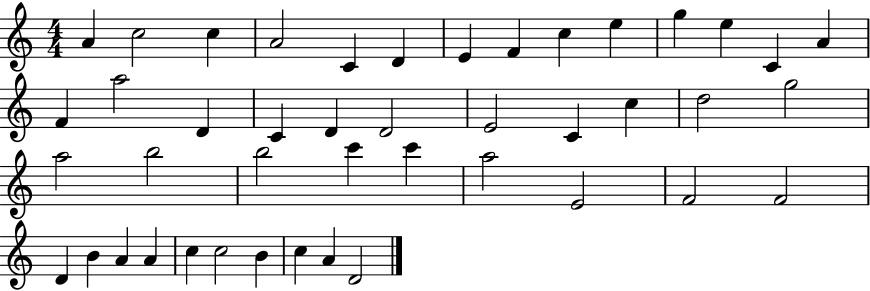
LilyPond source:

{
  \clef treble
  \numericTimeSignature
  \time 4/4
  \key c \major
  a'4 c''2 c''4 | a'2 c'4 d'4 | e'4 f'4 c''4 e''4 | g''4 e''4 c'4 a'4 | \break f'4 a''2 d'4 | c'4 d'4 d'2 | e'2 c'4 c''4 | d''2 g''2 | \break a''2 b''2 | b''2 c'''4 c'''4 | a''2 e'2 | f'2 f'2 | \break d'4 b'4 a'4 a'4 | c''4 c''2 b'4 | c''4 a'4 d'2 | \bar "|."
}